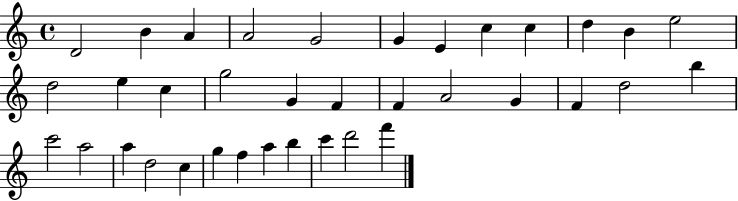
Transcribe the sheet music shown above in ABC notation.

X:1
T:
M:C
L:1/8
K:C
D4 B2 A2 | A4 G4 | G2 E2 c2 c2 | d2 B2 e4 |
d4 e2 c2 | g4 G2 F2 | F2 A4 G2 | F2 d4 b2 |
c'4 a4 | a2 d4 c2 | g2 f2 a2 b2 | c'2 d'4 f'2 |]